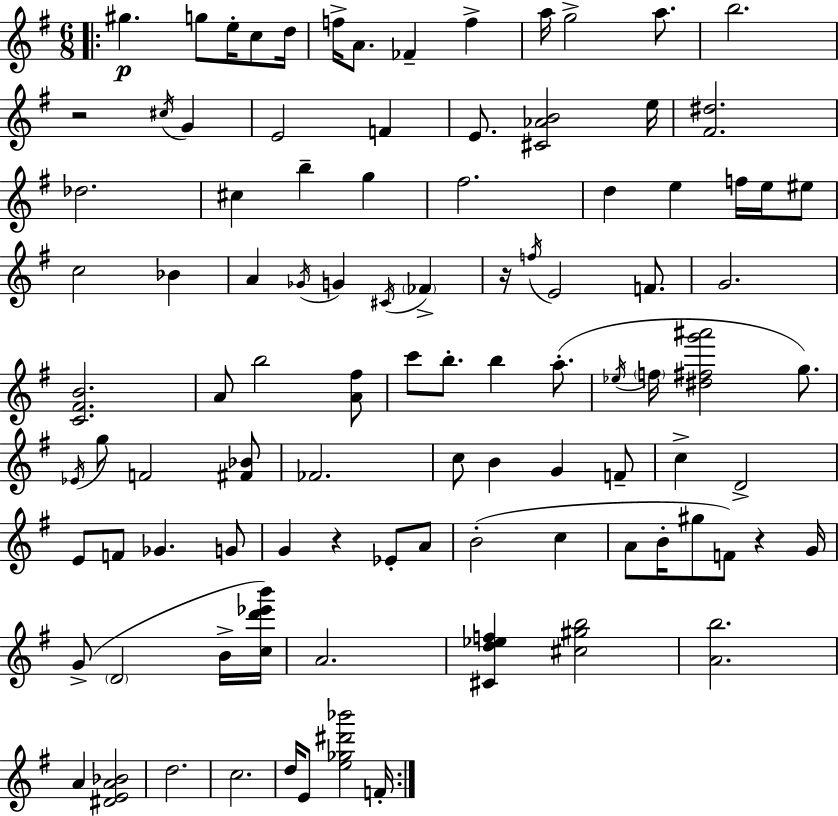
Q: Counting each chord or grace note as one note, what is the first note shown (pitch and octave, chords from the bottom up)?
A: G#5